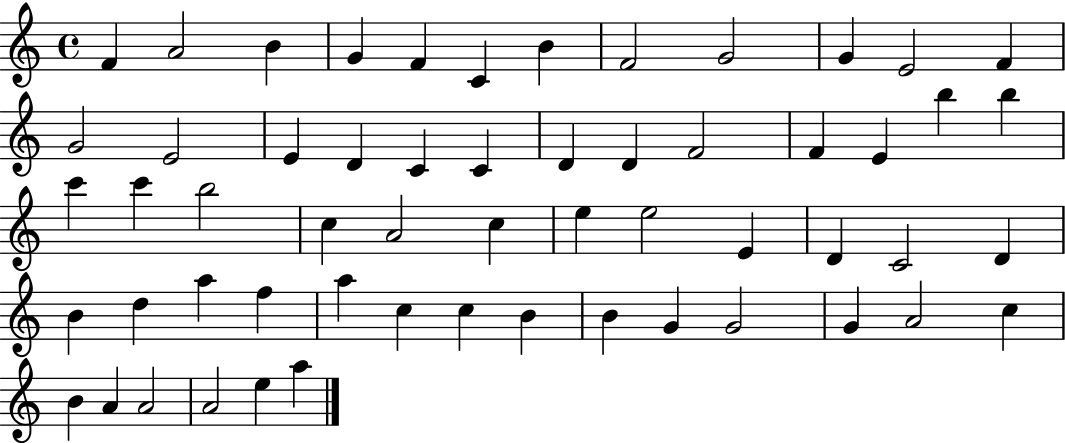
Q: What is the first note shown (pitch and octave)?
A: F4